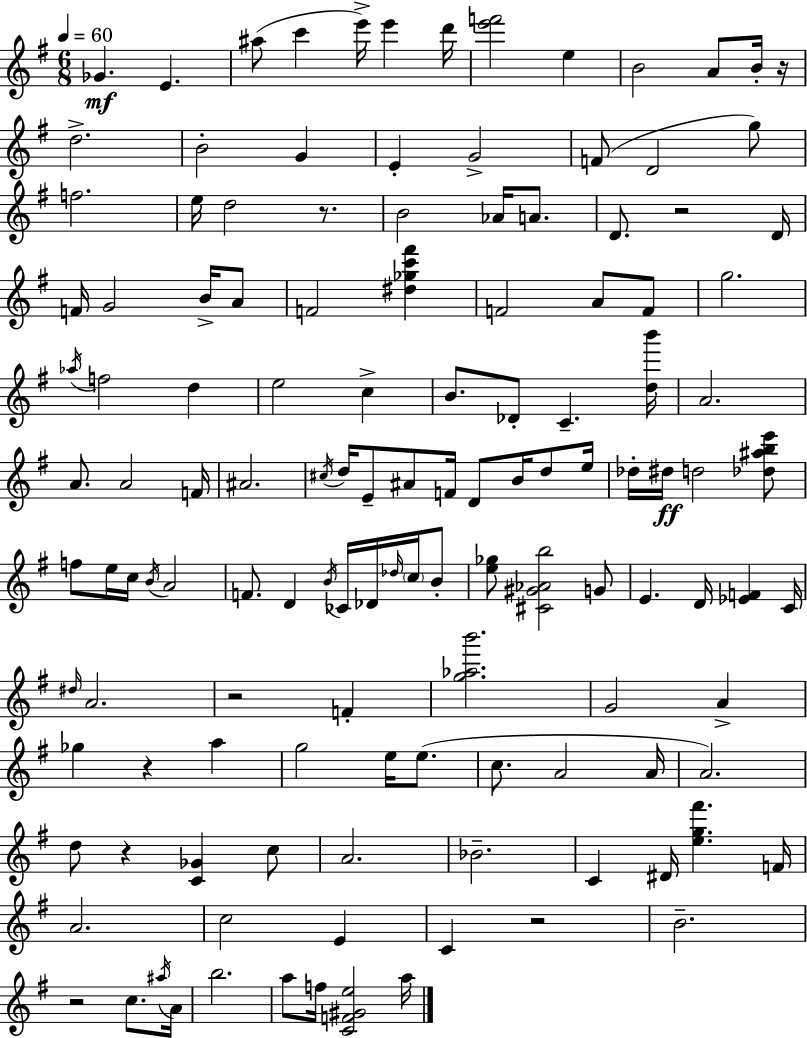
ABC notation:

X:1
T:
M:6/8
L:1/8
Q:1/4=60
K:Em
!mf!_G3 E3 | (^a c'2 !accent!e'/2) e'2 d'/2 | [e'=f']4 e2 | B4 A .B/2 z/2 |
!accent!d6 | .B4 G2 | .E2 !accent!G4 | (=F D4 g) |
=f6 | e/2 d4 z3/2 | B4 _A/2 =A3/2 | D3/2 z4 D/2 |
=F/2 G4 !accent!B/2 A | =F4 [^d_gc'^f']2 | =F4 A =F | g6 |
{/_a/2} =f4 d2 | e4 !accent!c2 | B3/2 ._D !tenuto!C3 [=db']/2 | A6 |
A3/2 A4 =F/2 | ^A6 | {/^c/2} d/2 !tenuto!E ^A =F/2 D B/2 d e/2 | ._d/2 !ff!^d/2 =d4 [_d^abe'] |
=f e/2 c/2 {/B/2} A4 | =F3/2 D2 {/B/2} _C/2 _D/2 {_d/2} =c/2 .B | [e_g] [^C^G_Ab]4 =G | E3 D/2 [_E=F]2 C/2 |
{^d/2} A6 | z4 .=F2 | [g_ab']6 | G4 !accent!A2 |
_g2 z2 a2 | g4 e/2 (e3/2 | c3/2 A4 A/2 | A6) |
d z2 [C_G]2 c | A6 | !tenuto!_B6 | C2 ^D/2 [egf']3 =F/2 |
A6 | c4 E2 | C2 z4 | !tenuto!B6 |
z4 c3/2 {/^a/2} =A/2 | b6 | a =f/2 [C=F^Ge]4 a/2 |]